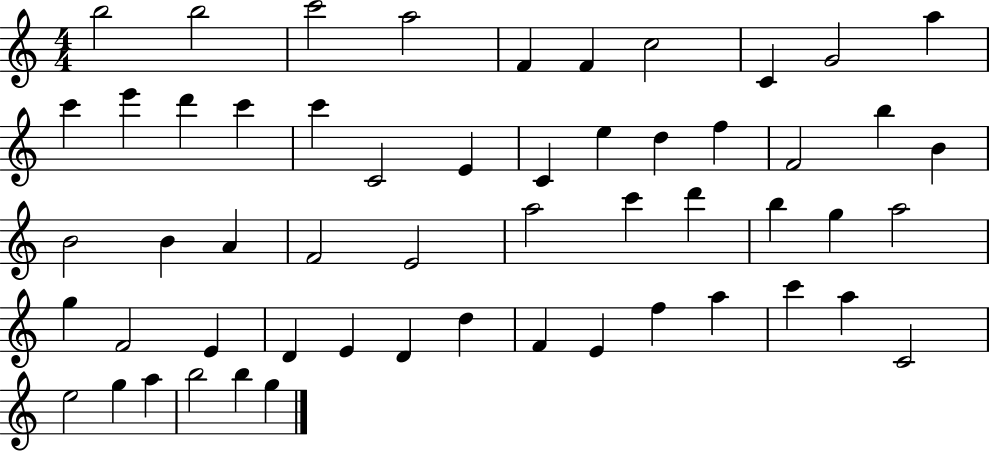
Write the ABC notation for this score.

X:1
T:
M:4/4
L:1/8
K:C
b4 b4 | c'4 a4 | F2 F2 c4 | C2 G4 a2 |
c'2 e'2 d'2 c'2 | c'2 C4 E2 | C2 e2 d2 f2 | F4 b2 B2 |
B4 B2 A2 | F4 E4 | a4 c'2 d'2 | b2 g2 a4 |
g2 F4 E2 | D2 E2 D2 d2 | F2 E2 f2 a2 | c'2 a2 C4 |
e4 g2 a2 | b4 b2 g2 |]